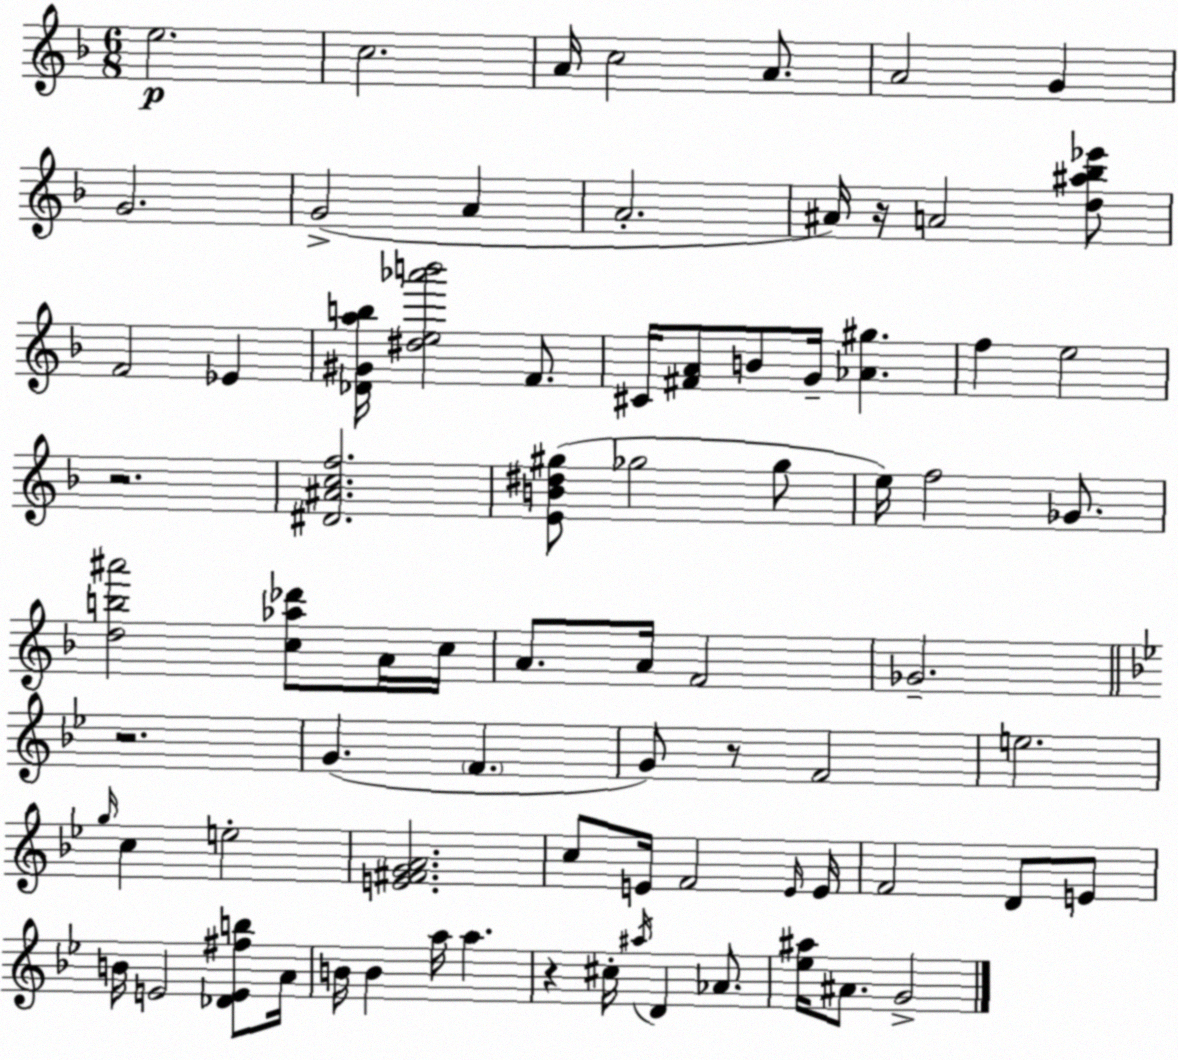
X:1
T:
M:6/8
L:1/8
K:F
!p!e6 | c6 | A/2 c4 A3/2 | A4 G2 |
G6 | (!accent!G4 A2 | .A6 | ^A/2) z/2 =A4 [d^ab_e'] |
F4 _E2 | [_D^Ga=b]/2 [^de_a'=b']4 F3/2 | ^C/2 [^FA] =B !tenuto!G/2 [_A^g]3 | f2 e4 |
z6 | [^D^Acf]6 | ([E=B^d^g] _g4 _g | e/2) f4 _G3/2 |
[d=b^a']4 [c_a_d'] =A/2 c/2 | A3/2 A/2 F4 | !tenuto!_G6 ||
K:Gm
z6 | (G3 F3 | G) z F4 | =e6 |
{g/2} c2 .=e4 | [=E^FGA]6 | c =E/2 F4 {=E/2} =E/2 | F4 D =E |
=B/2 =E4 [_D=E^f=b] A/2 | =B/2 =B2 a/2 a3 | z2 .^c/2 {/^a/2} D2 _A3/2 | [e^a]/2 ^A3/2 !accent!G4 |]